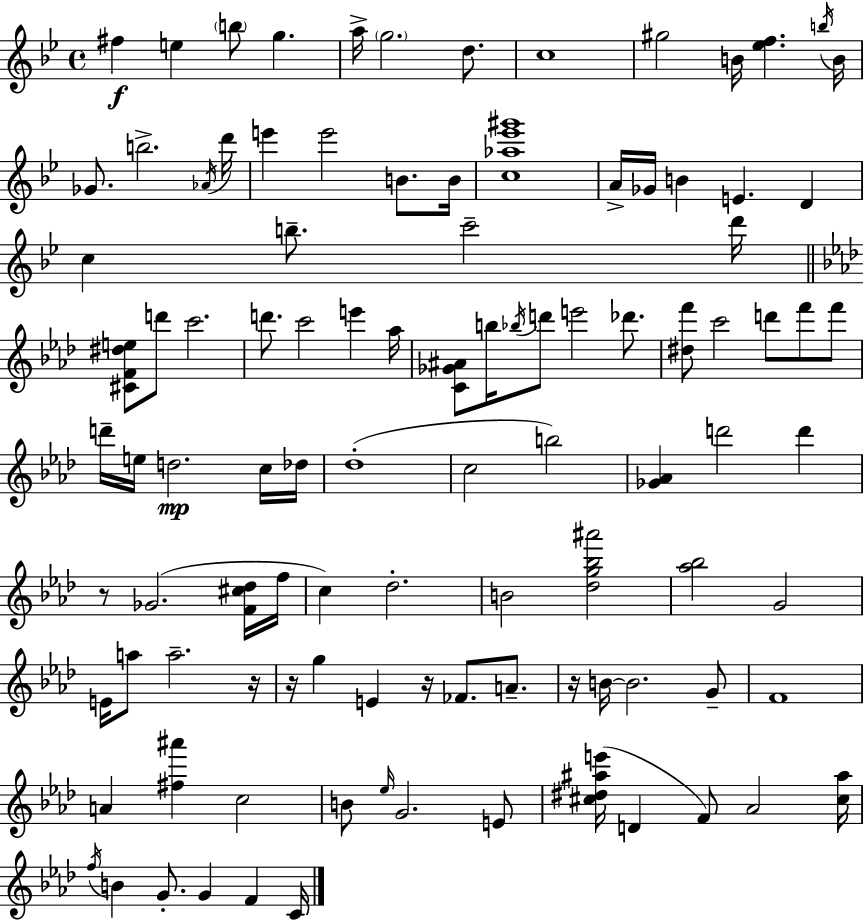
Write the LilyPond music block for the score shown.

{
  \clef treble
  \time 4/4
  \defaultTimeSignature
  \key bes \major
  fis''4\f e''4 \parenthesize b''8 g''4. | a''16-> \parenthesize g''2. d''8. | c''1 | gis''2 b'16 <ees'' f''>4. \acciaccatura { b''16 } b'16 | \break ges'8. b''2.-> \acciaccatura { aes'16 } d'''16 | e'''4 e'''2 b'8. b'16 | <c'' aes'' ees''' gis'''>1 | a'16-> ges'16 b'4 e'4. d'4 | \break c''4 b''8.-- c'''2-- d'''16 | \bar "||" \break \key f \minor <cis' f' dis'' e''>8 d'''8 c'''2. | d'''8. c'''2 e'''4 aes''16 | <c' ges' ais'>8 b''16 \acciaccatura { bes''16 } d'''8 e'''2 des'''8. | <dis'' f'''>8 c'''2 d'''8 f'''8 f'''8 | \break d'''16-- e''16 d''2.\mp c''16 des''16 | des''1-.( | c''2 b''2) | <ges' aes'>4 d'''2 d'''4 | \break r8 ges'2.( <f' cis'' des''>16 f''16 | c''4) des''2.-. | b'2 <des'' g'' bes'' ais'''>2 | <aes'' bes''>2 g'2 | \break e'16 a''8 a''2.-- r16 | r16 g''4 e'4 r16 fes'8. a'8.-- | r16 b'16~ b'2. g'8-- | f'1 | \break a'4 <fis'' ais'''>4 c''2 | b'8 \grace { ees''16 } g'2. e'8 | <cis'' dis'' ais'' e'''>16( d'4 f'8) aes'2 <cis'' ais''>16 | \acciaccatura { f''16 } b'4 g'8.-. g'4 f'4 c'16 | \break \bar "|."
}